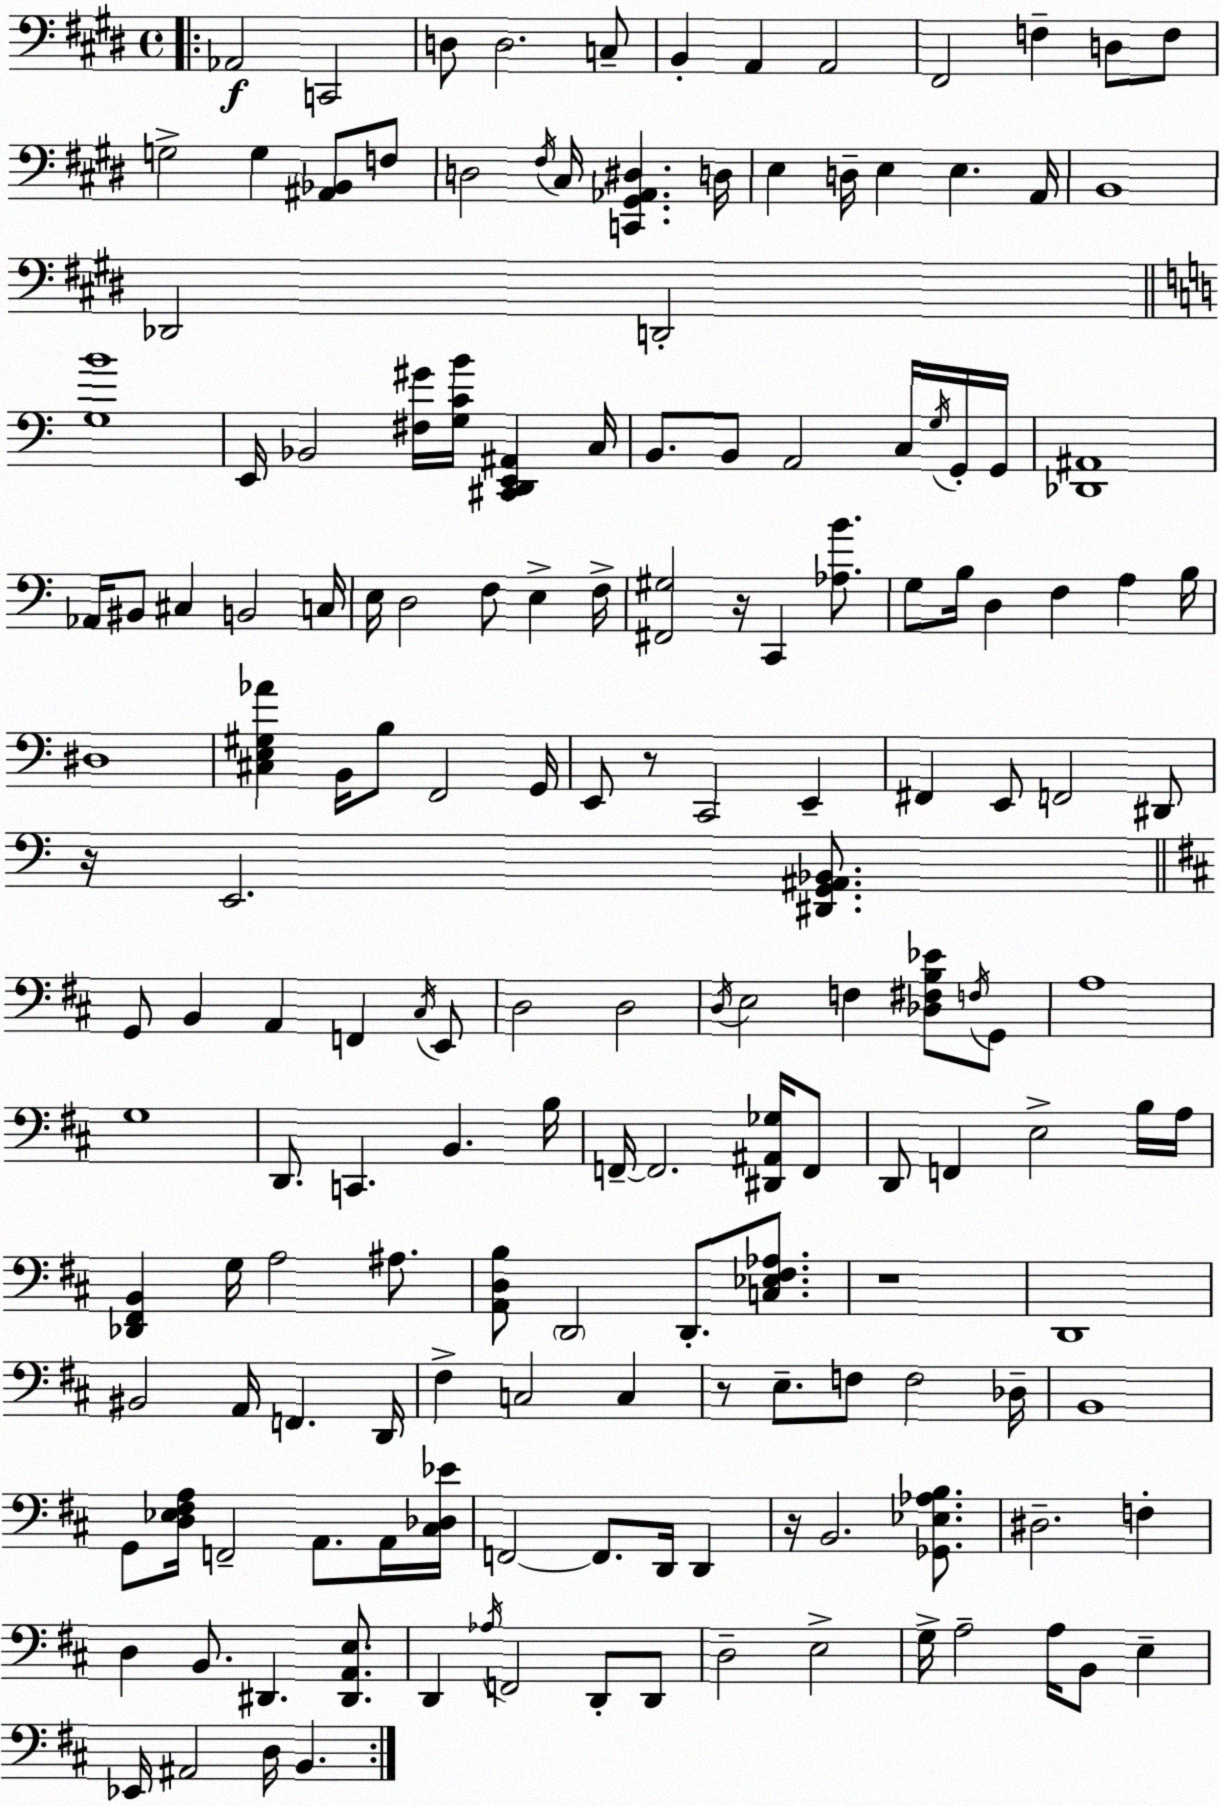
X:1
T:
M:C
L:1/8
K:E clef=bass
|: !f!_A,,4 =C,,4 | =D, =D,6 !tenuto!=C, | .B,,2 A,,2 A,,4 | F,,4 !tenuto!=F,2 =D, =F, |
!accent!=G,4 =G,2 [^A,,_B,,] =F, | =D,4 {/F,/2} C,/2 [=C,,G,,_A,,^D,]3 =D,/2 | E,2 !tenuto!=D,/2 E,2 E,3 A,,/2 | B,,8 |
_D,,4 .=D,,4 ||
K:C clef=bass
[G,B]8 | E,,/2 _B,,4 [^F,^G]/2 [=G,C=B]/2 [^C,,D,,E,,^A,,]2 =C,/2 | B,,3/2 B,, A,,4 C,/2 {/G,/2} .G,,/2 G,,/2 | [_D,,^A,,]8 |
_A,,/2 ^B,, ^C,2 =B,,4 =C,/2 | E,/2 D,4 F, !accent!E,2 !accent!F,/2 | [^F,,^G,]4 z/2 C,,2 [_A,B]3/2 | G, B,/2 D,2 F,2 A,2 B,/2 |
^D,8 | [^C,E,^G,_A]2 B,,/2 B, F,,4 =G,,/2 | E,, z C,,4 !tenuto!E,,2 | ^F,,2 E,, =F,,4 ^D,, |
z/2 E,,6 [^D,,G,,^A,,_B,,]3/2 ||
K:D clef=bass
G,, B,,2 A,,2 =F,,2 {/C,/2} E,, | D,4 D,4 | {/D,/2} E,4 =F,2 [_D,^F,B,_E] {/=F,/2} G,, | A,8 |
G,8 | D,,3/2 =C,,3 B,,3 B,/2 | !tenuto!=F,,/2- =F,,6 [^D,,^A,,_G,]/2 =F,, | D,, =F,,2 !accent!E,4 B,/2 A,/2 |
[_D,,F,,B,,]2 G,/2 A,4 ^A,3/2 | [A,,D,B,] D,,4 .D,,3/2 [=C,_E,F,_A,]3/2 | z8 | D,,8 |
^B,,4 A,,/2 =F,,3 D,,/2 | !accent!F,2 =C,4 =C,2 | z !tenuto!E,3/2 =F, =F,4 !tenuto!_D,/2 | B,,8 |
G,, [D,_E,F,A,]/2 !tenuto!=F,,4 A,,3/2 A,,/2 [C,_D,_E]/2 | =F,,4- =F,,3/2 D,,/2 D,,2 | z/2 B,,6 [_G,,_E,_A,B,]3/2 | !tenuto!^D,6 .=F,2 |
D,2 B,,3/2 ^D,,3 [^D,,A,,E,]3/2 | D,,2 {/_A,/2} =F,,4 .D,, D,, | !tenuto!D,4 !accent!E,4 | !accent!G,/2 !tenuto!A,4 A,/2 B,, !tenuto!E,2 |
_E,,/2 ^A,,4 D,/2 B,,3 :|